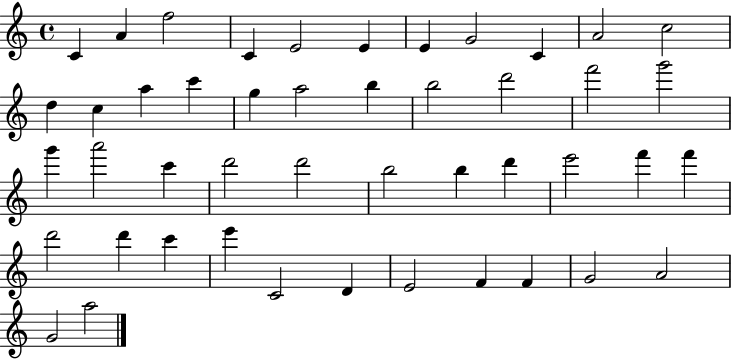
X:1
T:
M:C
L:1/8
K:C
C2 A2 f4 | C2 E4 E2 | E2 G4 C2 | A4 c4 |
d2 c2 a2 c'2 | g2 a4 b2 | b4 d'4 | f'4 g'4 |
g'2 a'4 c'2 | d'4 d'4 | b4 b2 d'2 | e'4 f'2 f'2 |
d'4 d'2 c'2 | e'2 C4 D2 | E4 F2 F2 | G4 A4 |
G4 a4 |]